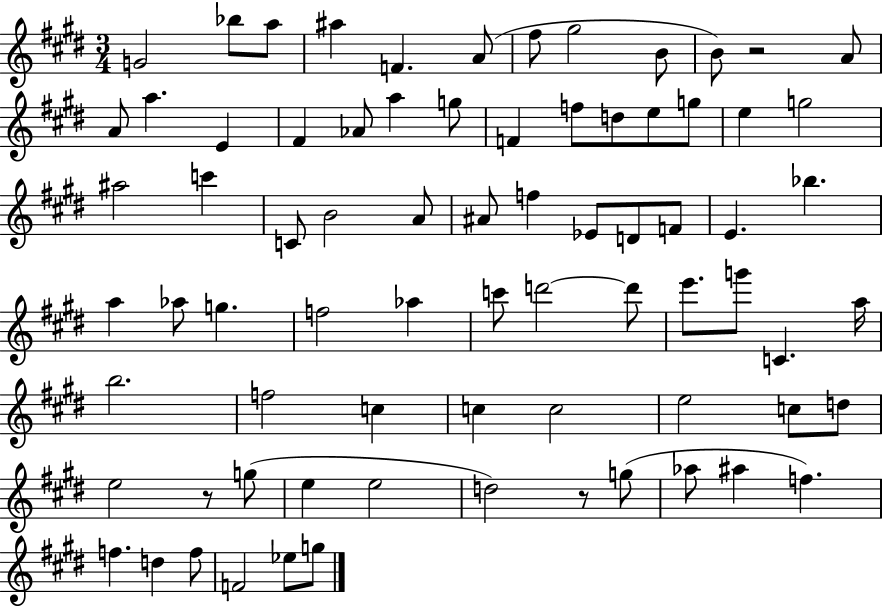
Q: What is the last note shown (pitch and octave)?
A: G5